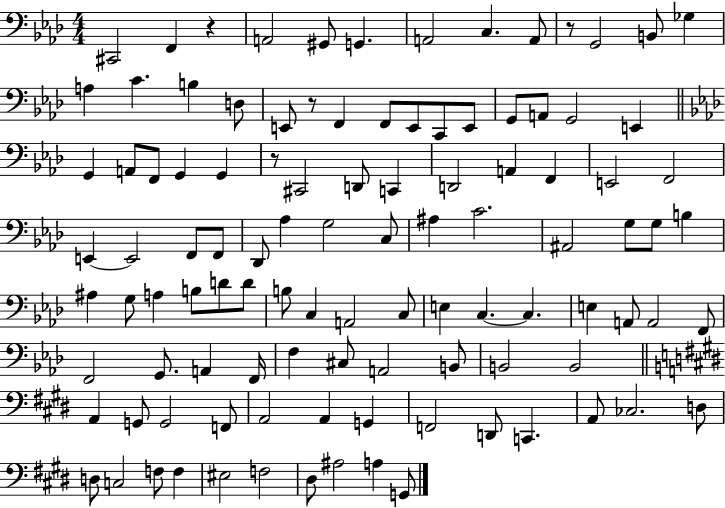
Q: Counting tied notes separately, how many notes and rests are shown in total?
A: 106